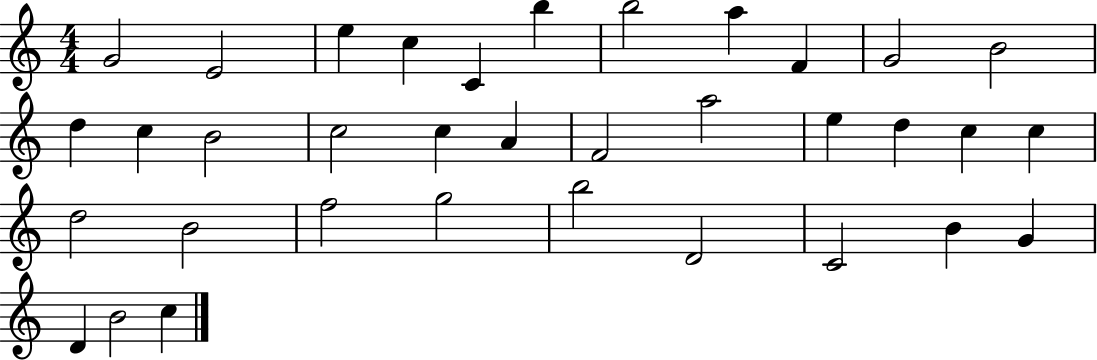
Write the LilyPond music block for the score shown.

{
  \clef treble
  \numericTimeSignature
  \time 4/4
  \key c \major
  g'2 e'2 | e''4 c''4 c'4 b''4 | b''2 a''4 f'4 | g'2 b'2 | \break d''4 c''4 b'2 | c''2 c''4 a'4 | f'2 a''2 | e''4 d''4 c''4 c''4 | \break d''2 b'2 | f''2 g''2 | b''2 d'2 | c'2 b'4 g'4 | \break d'4 b'2 c''4 | \bar "|."
}